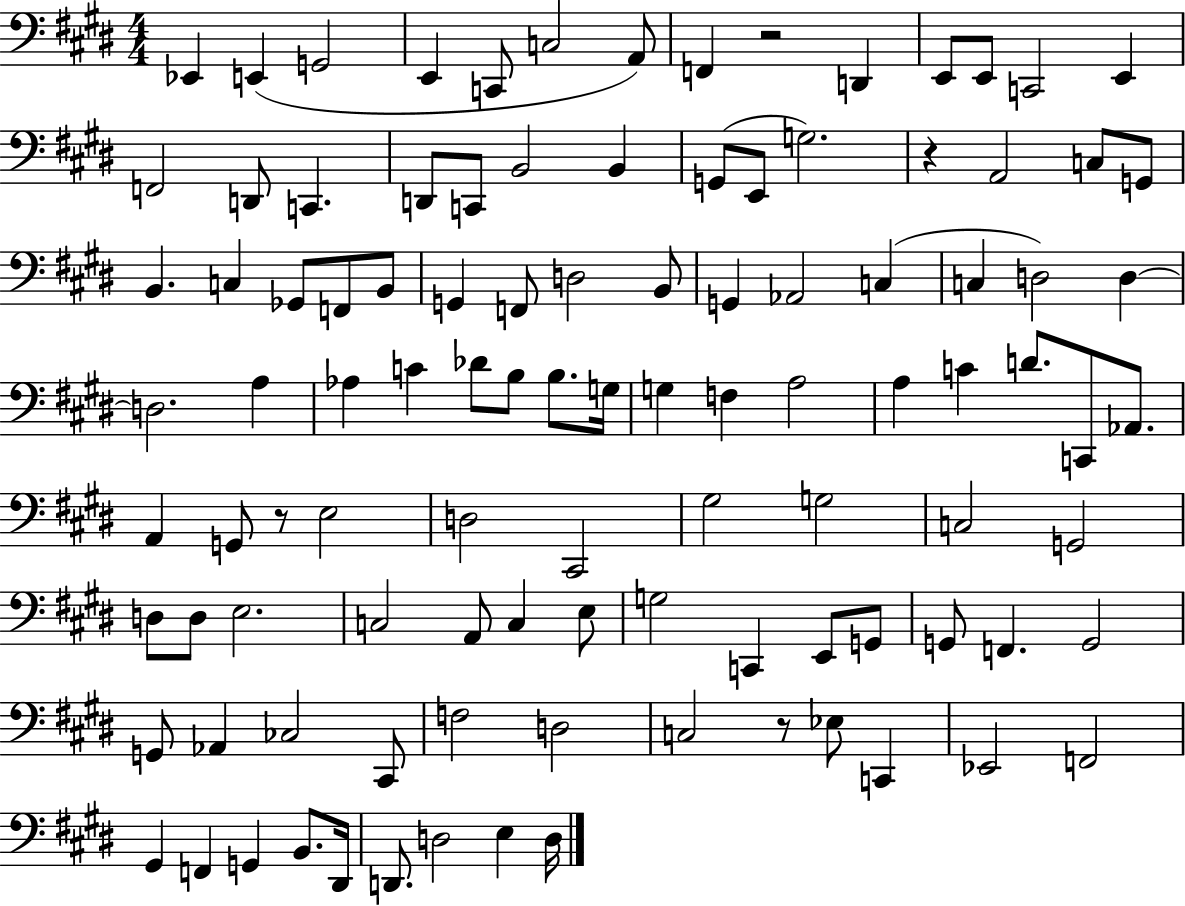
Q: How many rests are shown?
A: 4